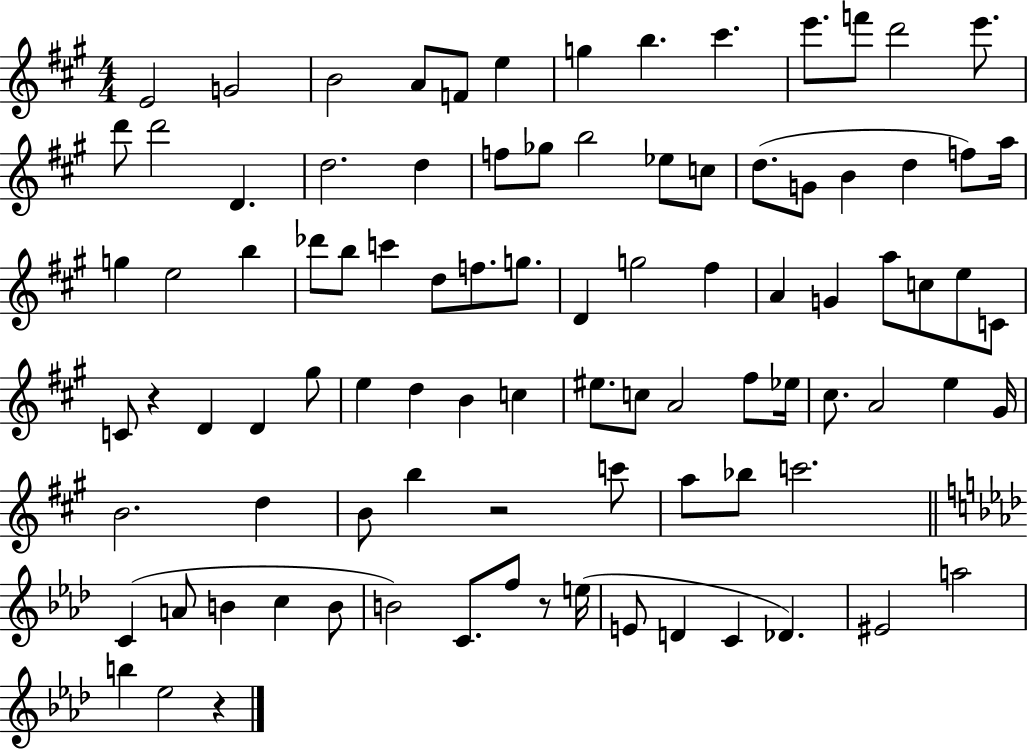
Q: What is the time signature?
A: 4/4